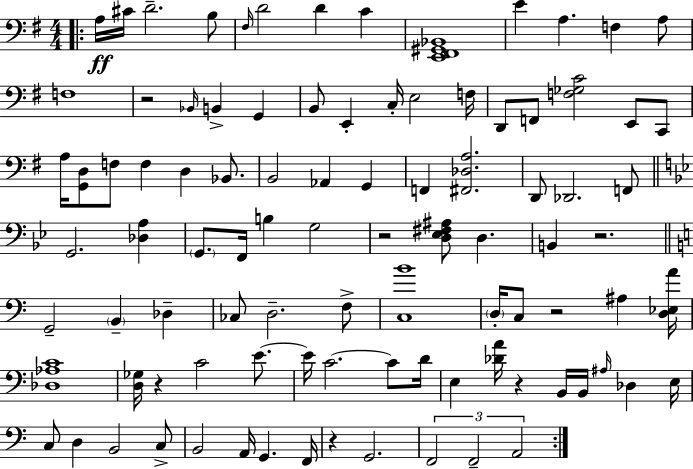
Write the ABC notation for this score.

X:1
T:
M:4/4
L:1/8
K:G clef=bass
|: !ff!A,/2 ^C/2 !tenuto!D6 B, | {F,/2} D4 D2 C2 | [E,,F,,^G,,_B,,]8 | E2 A,3 =F,2 A, |
=F,8 | z4 {_B,,/2} !accent!=B,,2 G,,2 | B,, .E,,2 .C,/2 E,4 =F,/2 | D,, =F,, [=F,_G,C]4 E,, C,, |
A,/2 [G,,D,] =F, =F,2 D,2 _B,,3/2 | B,,4 _A,,2 G,,2 | =F,,2 [^F,,_D,A,]6 | D,, _D,,6 =F,, ||
K:Bb clef=bass
G,,6 [_D,A,]2 | G,,3/2 F,,/2 =B,2 G,4 | z4 [D,E,^F,^A,] D,3 | =B,,2 z6 ||
K:C clef=bass
!tenuto!G,,4 !tenuto!B,,2 !tenuto!_D,2 | _C, !tenuto!D,6 !accent!F, | [C,B]8 | .D,/2 C, z4 ^A,2 [D,_E,=A]/2 |
[_D,_A,C]8 | [D,_G,]/2 z2 C4 E3/2- | E/2 C6- C D/2 | E,2 [_DA]/2 z2 B,,/2 B,,/2 {^A,/2} _D,2 E,/2 |
C, D,2 B,,4 !accent!C, | B,,4 A,,/2 G,,3 F,,/2 | z2 G,,6 | (3F,,4 !tenuto!F,,4 A,,4 :|